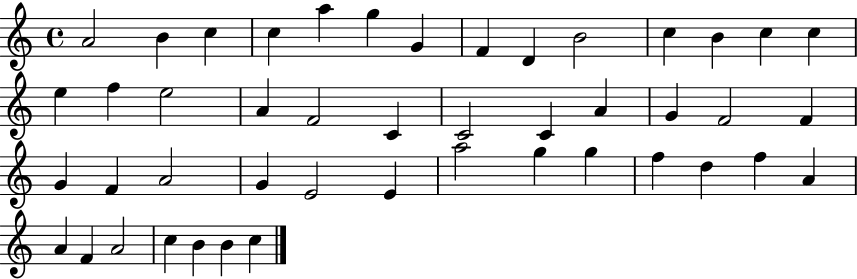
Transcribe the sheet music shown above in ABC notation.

X:1
T:
M:C
L:1/8
K:C
A4 B2 c2 | c2 a2 g2 G2 | F2 D2 B4 | c2 B2 c2 c2 |
e2 f2 e4 | A2 F4 C2 | C4 C2 A2 | G2 F4 F2 |
G2 F2 A4 | G2 E4 E2 | a4 g2 g2 | f2 d2 f2 A2 |
A2 F2 A4 | c2 B2 B2 c2 |]